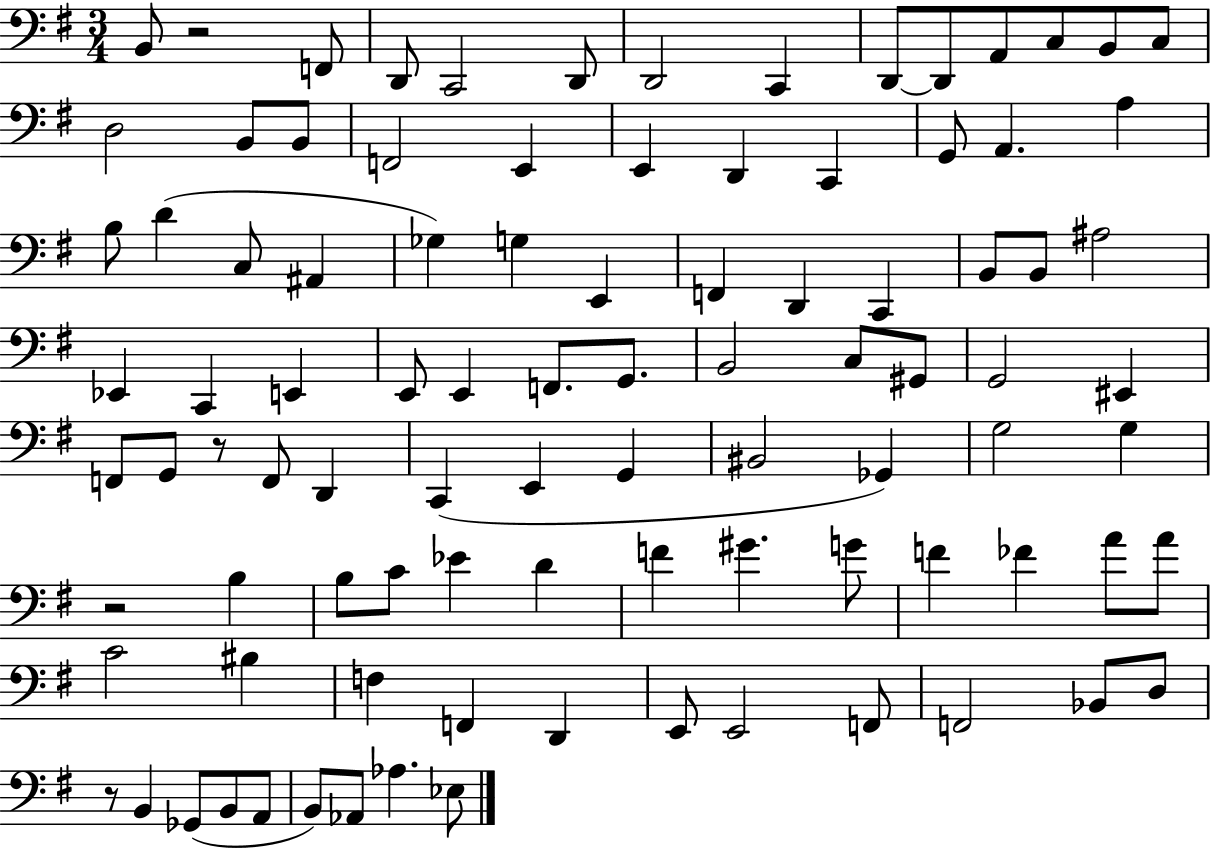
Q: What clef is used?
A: bass